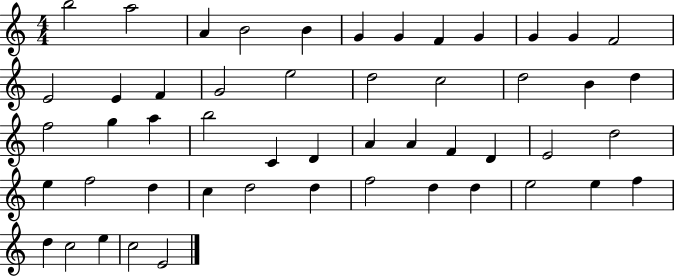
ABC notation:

X:1
T:
M:4/4
L:1/8
K:C
b4 a4 | A2 B4 B2 | G2 G2 F2 G2 | G2 G2 F4 |
E4 E2 F2 | G4 e4 | d4 c4 | d4 B2 d2 |
f4 g2 a2 | b4 C2 D2 | A2 A2 F2 D2 | E4 d4 |
e2 f4 d2 | c2 d4 d2 | f4 d2 d2 | e4 e2 f2 |
d2 c4 e2 | c4 E4 |]